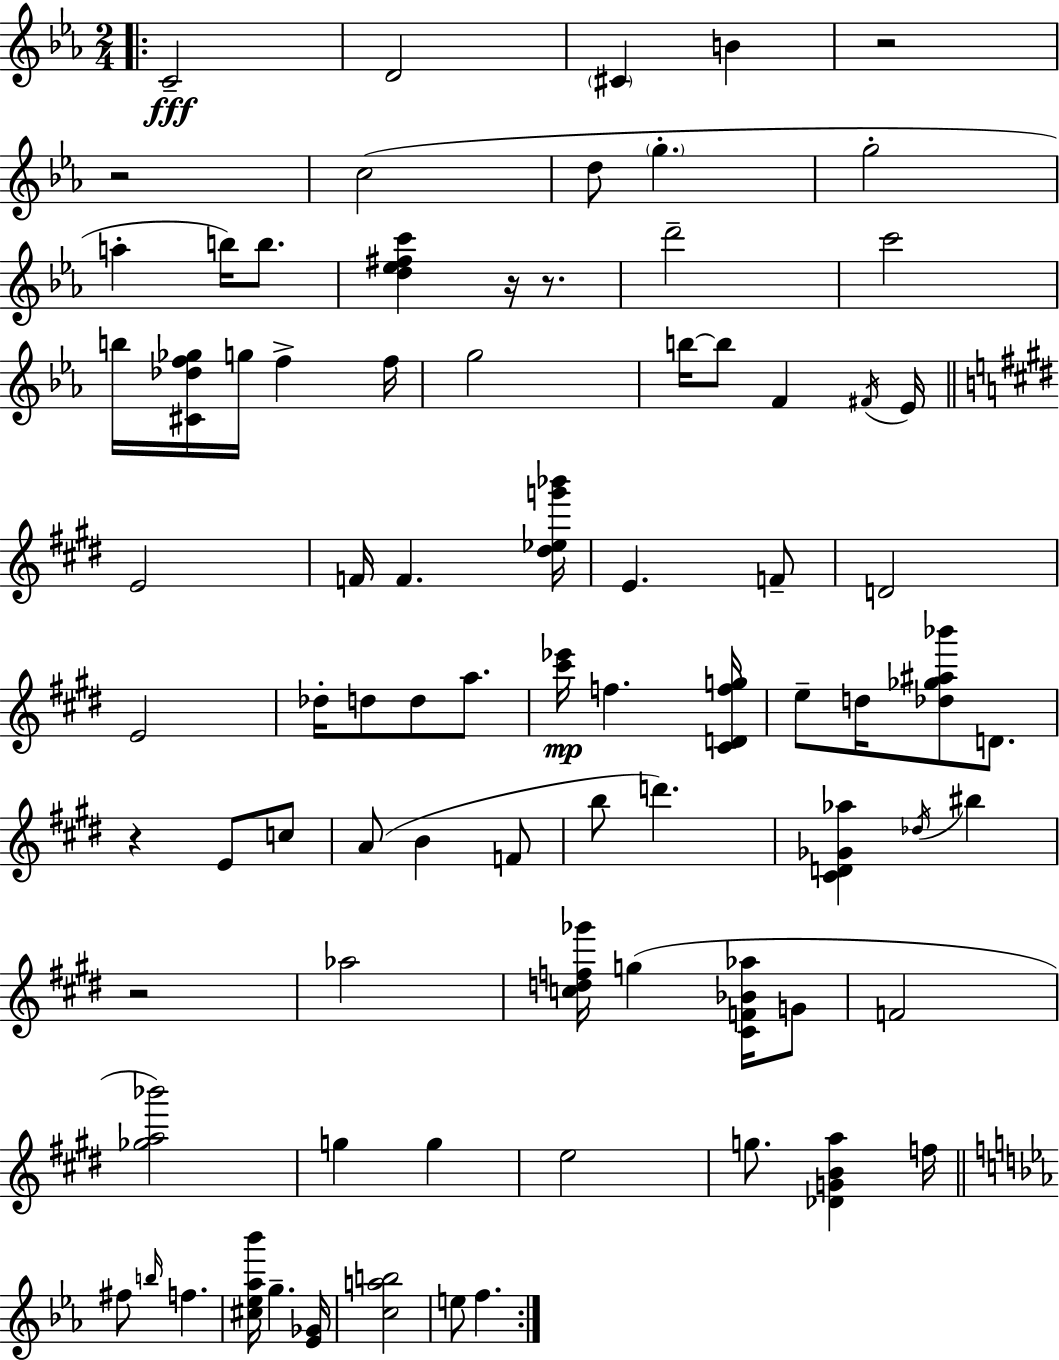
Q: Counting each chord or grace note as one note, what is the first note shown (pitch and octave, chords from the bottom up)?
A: C4